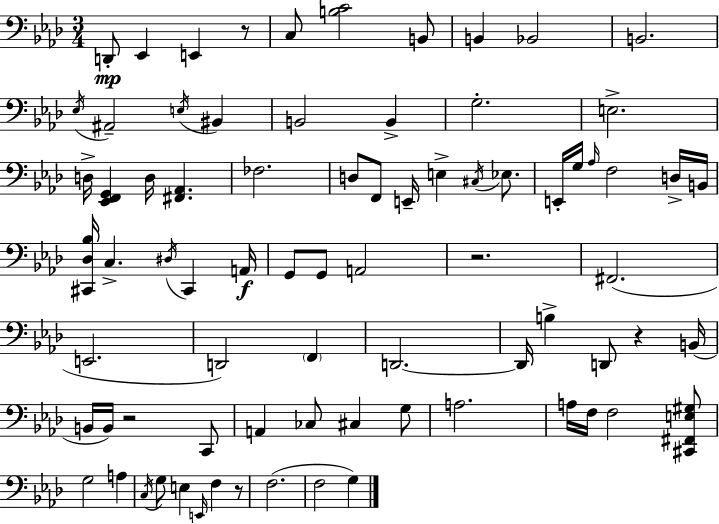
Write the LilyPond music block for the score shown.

{
  \clef bass
  \numericTimeSignature
  \time 3/4
  \key f \minor
  d,8-.\mp ees,4 e,4 r8 | c8 <b c'>2 b,8 | b,4 bes,2 | b,2. | \break \acciaccatura { ees16 } ais,2-- \acciaccatura { e16 } bis,4 | b,2 b,4-> | g2.-. | e2.-> | \break d16-> <ees, f, g,>4 d16 <fis, aes,>4. | fes2. | d8 f,8 e,16-- e4-> \acciaccatura { cis16 } ees8. | e,16-. g16 \grace { aes16 } f2 d16-> b,16 | \break <cis, des bes>16 c4.-> \acciaccatura { dis16 } cis,4 a,16\f | g,8 g,8 a,2 | r2. | fis,2.( | \break e,2. | d,2) \parenthesize f,4 | d,2.~ | d,16 b4-> d,8 r4 b,16( | \break b,16 b,16) r2 c,8 | a,4 ces8 cis4 g8 | a2. | a16 f16 f2 <cis, fis, e gis>8 | \break g2 a4 | \acciaccatura { c16 } g8 e4 \grace { e,16 } f4 r8 | f2.( | f2 g4) | \break \bar "|."
}